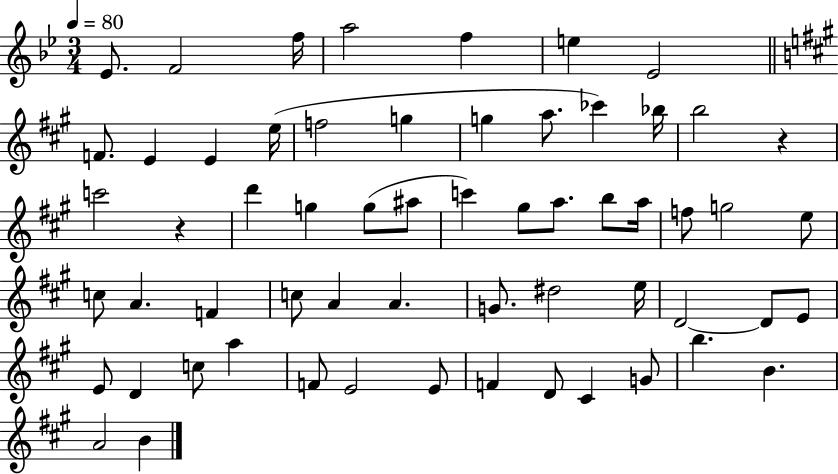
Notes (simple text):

Eb4/e. F4/h F5/s A5/h F5/q E5/q Eb4/h F4/e. E4/q E4/q E5/s F5/h G5/q G5/q A5/e. Cb6/q Bb5/s B5/h R/q C6/h R/q D6/q G5/q G5/e A#5/e C6/q G#5/e A5/e. B5/e A5/s F5/e G5/h E5/e C5/e A4/q. F4/q C5/e A4/q A4/q. G4/e. D#5/h E5/s D4/h D4/e E4/e E4/e D4/q C5/e A5/q F4/e E4/h E4/e F4/q D4/e C#4/q G4/e B5/q. B4/q. A4/h B4/q